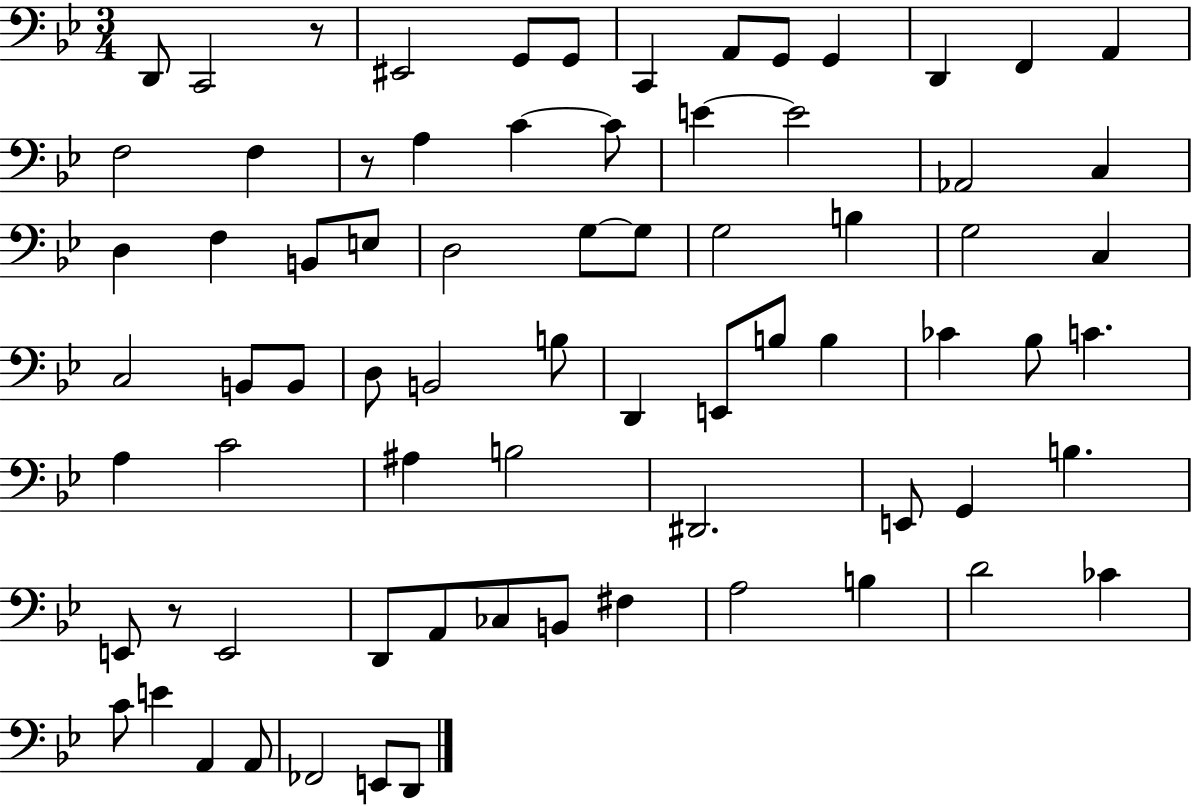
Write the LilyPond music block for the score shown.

{
  \clef bass
  \numericTimeSignature
  \time 3/4
  \key bes \major
  d,8 c,2 r8 | eis,2 g,8 g,8 | c,4 a,8 g,8 g,4 | d,4 f,4 a,4 | \break f2 f4 | r8 a4 c'4~ c'8 | e'4~ e'2 | aes,2 c4 | \break d4 f4 b,8 e8 | d2 g8~ g8 | g2 b4 | g2 c4 | \break c2 b,8 b,8 | d8 b,2 b8 | d,4 e,8 b8 b4 | ces'4 bes8 c'4. | \break a4 c'2 | ais4 b2 | dis,2. | e,8 g,4 b4. | \break e,8 r8 e,2 | d,8 a,8 ces8 b,8 fis4 | a2 b4 | d'2 ces'4 | \break c'8 e'4 a,4 a,8 | fes,2 e,8 d,8 | \bar "|."
}